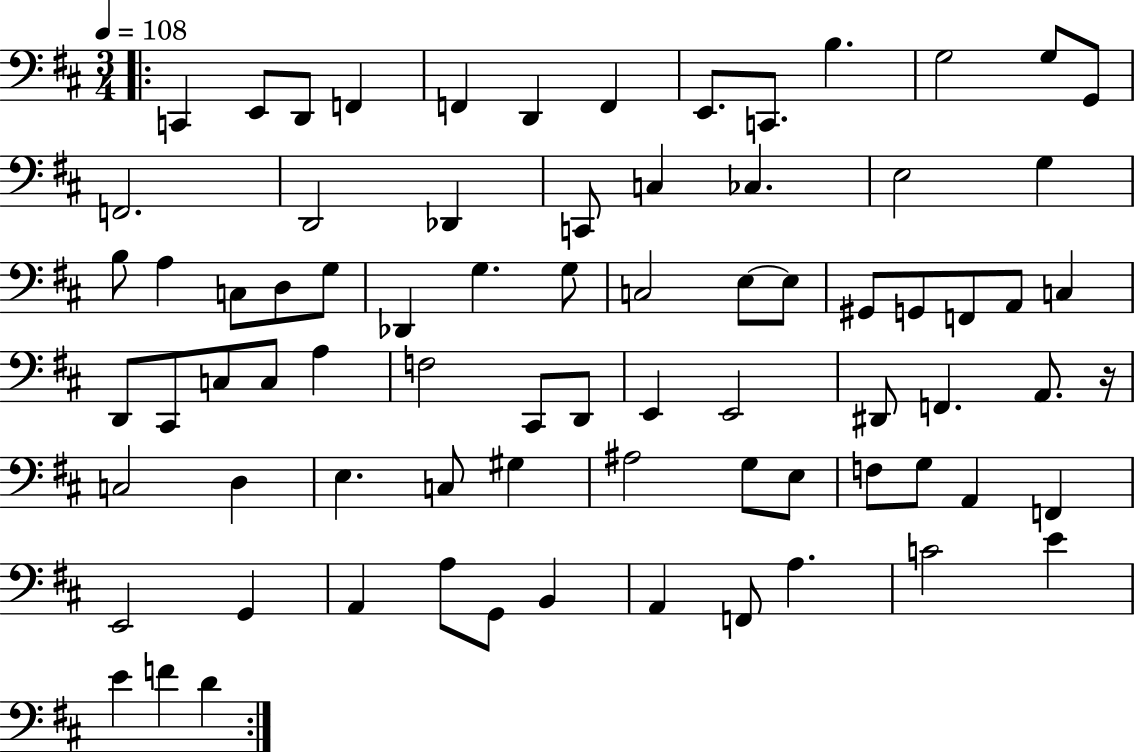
C2/q E2/e D2/e F2/q F2/q D2/q F2/q E2/e. C2/e. B3/q. G3/h G3/e G2/e F2/h. D2/h Db2/q C2/e C3/q Cb3/q. E3/h G3/q B3/e A3/q C3/e D3/e G3/e Db2/q G3/q. G3/e C3/h E3/e E3/e G#2/e G2/e F2/e A2/e C3/q D2/e C#2/e C3/e C3/e A3/q F3/h C#2/e D2/e E2/q E2/h D#2/e F2/q. A2/e. R/s C3/h D3/q E3/q. C3/e G#3/q A#3/h G3/e E3/e F3/e G3/e A2/q F2/q E2/h G2/q A2/q A3/e G2/e B2/q A2/q F2/e A3/q. C4/h E4/q E4/q F4/q D4/q